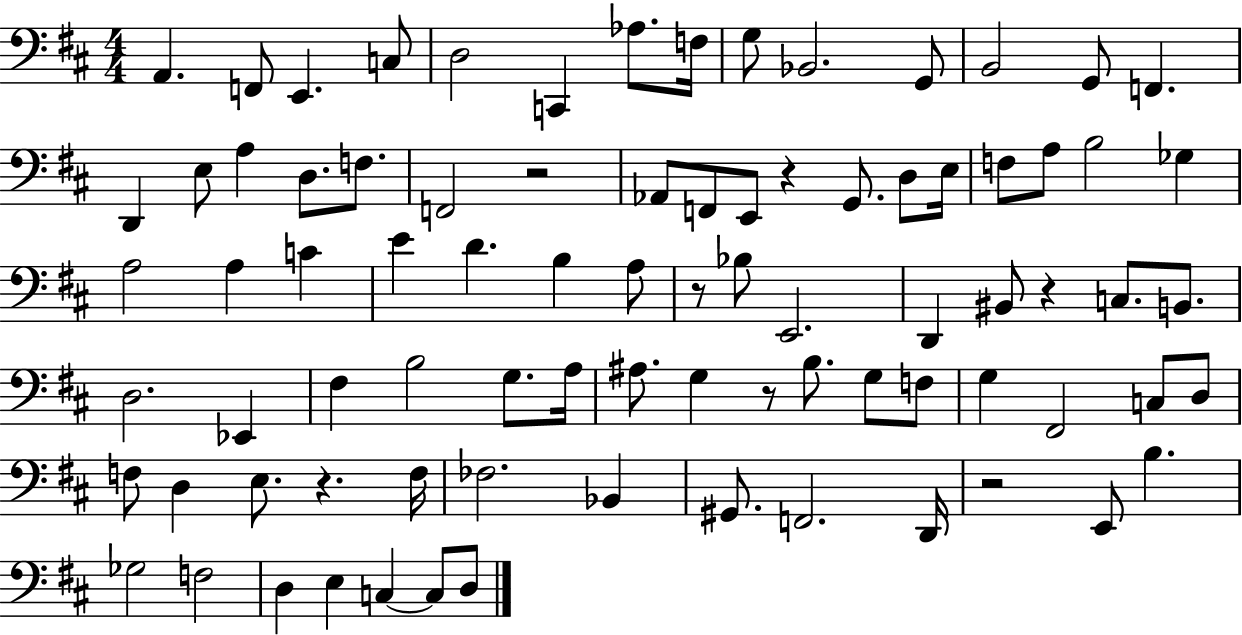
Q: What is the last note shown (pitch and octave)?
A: D3